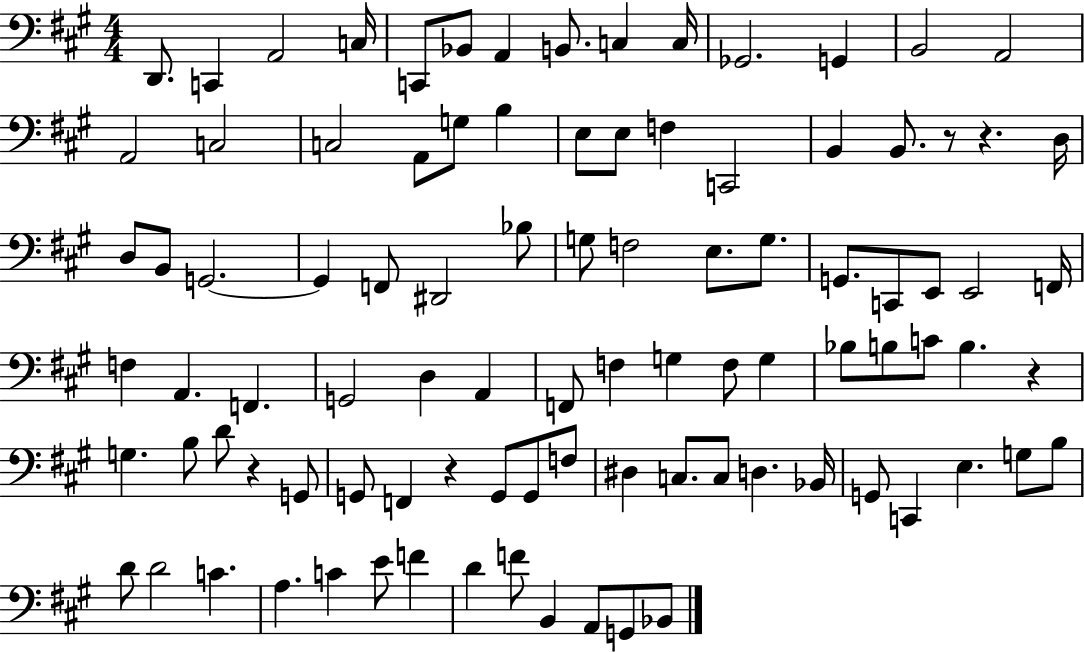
D2/e. C2/q A2/h C3/s C2/e Bb2/e A2/q B2/e. C3/q C3/s Gb2/h. G2/q B2/h A2/h A2/h C3/h C3/h A2/e G3/e B3/q E3/e E3/e F3/q C2/h B2/q B2/e. R/e R/q. D3/s D3/e B2/e G2/h. G2/q F2/e D#2/h Bb3/e G3/e F3/h E3/e. G3/e. G2/e. C2/e E2/e E2/h F2/s F3/q A2/q. F2/q. G2/h D3/q A2/q F2/e F3/q G3/q F3/e G3/q Bb3/e B3/e C4/e B3/q. R/q G3/q. B3/e D4/e R/q G2/e G2/e F2/q R/q G2/e G2/e F3/e D#3/q C3/e. C3/e D3/q. Bb2/s G2/e C2/q E3/q. G3/e B3/e D4/e D4/h C4/q. A3/q. C4/q E4/e F4/q D4/q F4/e B2/q A2/e G2/e Bb2/e